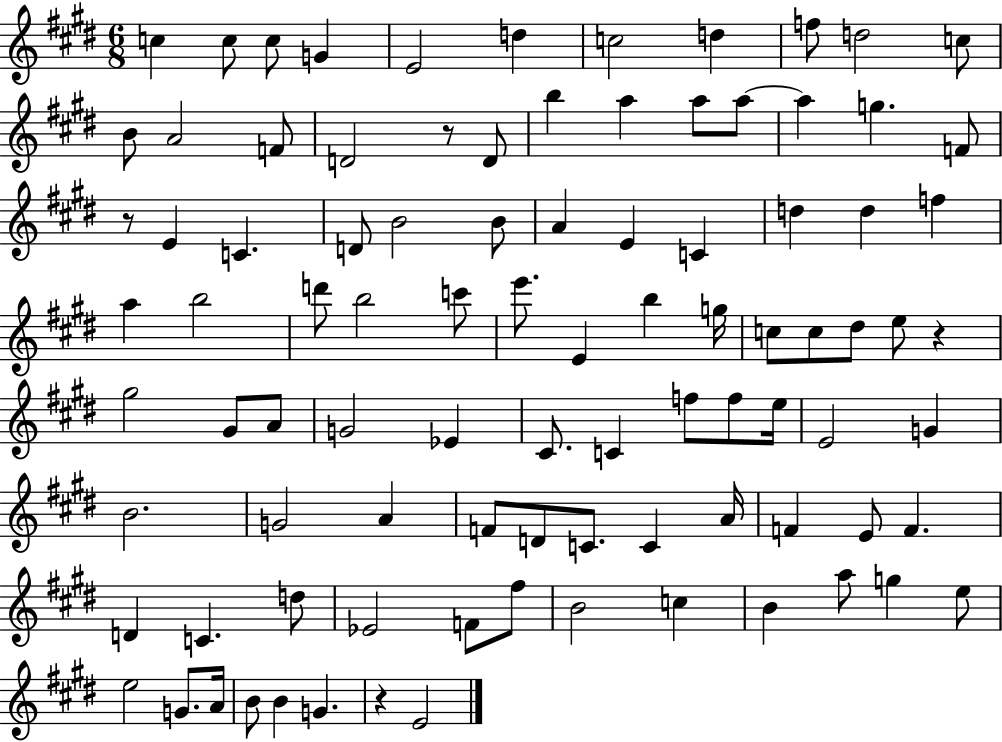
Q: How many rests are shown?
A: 4